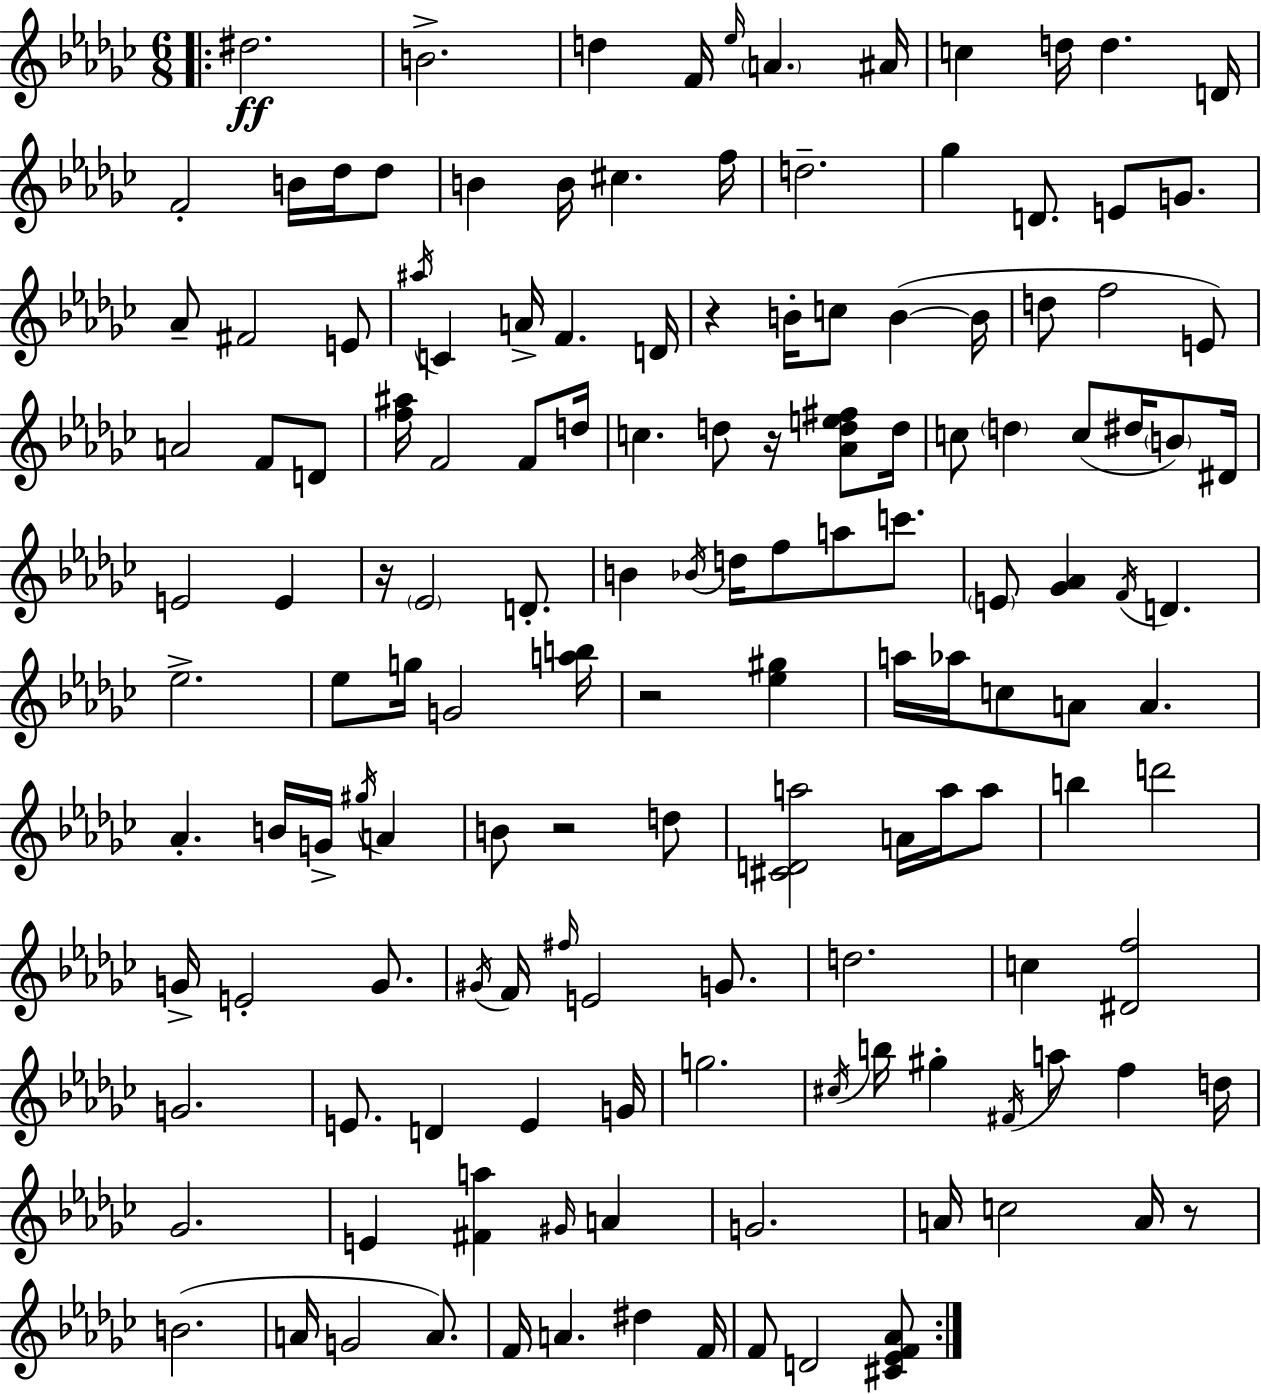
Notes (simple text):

D#5/h. B4/h. D5/q F4/s {Eb5/s} A4/q. A#4/s C5/q D5/s D5/q. D4/s F4/h B4/s Db5/s Db5/e B4/q B4/s C#5/q. F5/s D5/h. Gb5/q D4/e. E4/e G4/e. Ab4/e F#4/h E4/e {A#5/s} C4/q A4/s F4/q. D4/s R/q B4/s C5/e B4/q B4/s D5/e F5/h E4/e A4/h F4/e D4/e [F5,A#5]/s F4/h F4/e D5/s C5/q. D5/e R/s [Ab4,D5,E5,F#5]/e D5/s C5/e D5/q C5/e D#5/s B4/e D#4/s E4/h E4/q R/s Eb4/h D4/e. B4/q {Bb4/s} D5/s F5/e A5/e C6/e. E4/e [Gb4,Ab4]/q {F4/s} D4/q. Eb5/h. Eb5/e G5/s G4/h [A5,B5]/s R/h [Eb5,G#5]/q A5/s Ab5/s C5/e A4/e A4/q. Ab4/q. B4/s G4/s {G#5/s} A4/q B4/e R/h D5/e [C#4,D4,A5]/h A4/s A5/s A5/e B5/q D6/h G4/s E4/h G4/e. {G#4/s} F4/s {F#5/s} E4/h G4/e. D5/h. C5/q [D#4,F5]/h G4/h. E4/e. D4/q E4/q G4/s G5/h. {C#5/s} B5/s G#5/q {F#4/s} A5/e F5/q D5/s Gb4/h. E4/q [F#4,A5]/q {G#4/s} A4/q G4/h. A4/s C5/h A4/s R/e B4/h. A4/s G4/h A4/e. F4/s A4/q. D#5/q F4/s F4/e D4/h [C#4,Eb4,F4,Ab4]/e